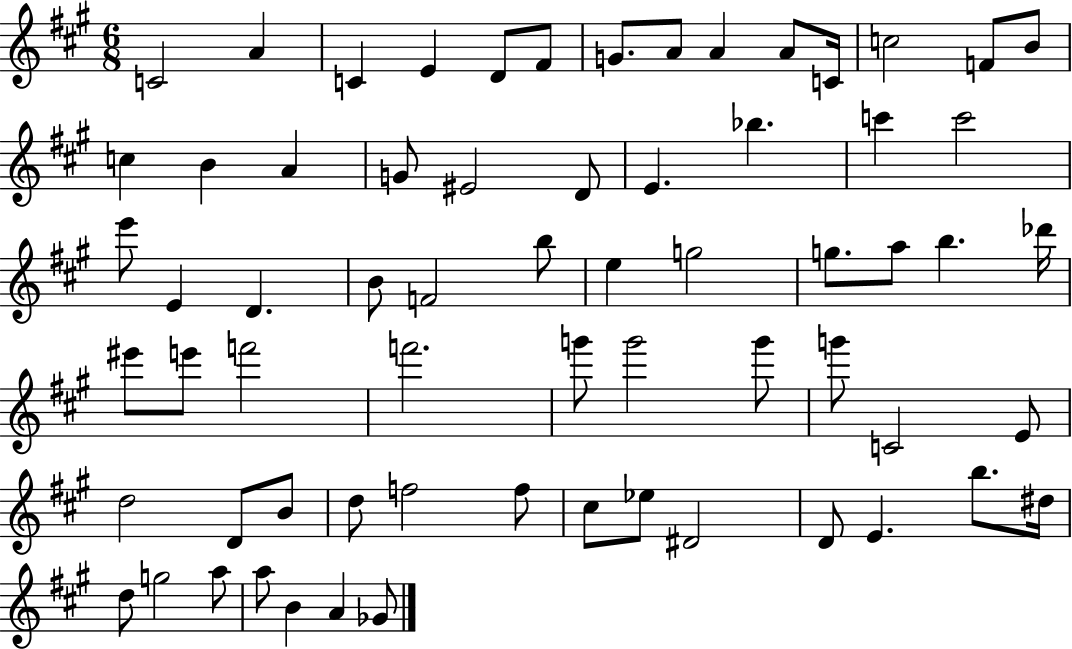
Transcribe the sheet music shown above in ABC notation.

X:1
T:
M:6/8
L:1/8
K:A
=C4 A2 | =C2 E2 D F | =G3/2 A A2 A =C/2 | =c4 =F B |
=c2 B2 A2 | =G ^E4 D | E3 _b3 | =c'2 =c'4 |
e' E2 D3 | B =F4 b | e2 =g4 | =g3/2 a b3 _d'/2 |
^e' =e' =f'4 | =f'6 | =g' =g'4 =g' | =g' =C4 E |
d4 D B | d =f4 =f | c _e ^D4 | D E3 b3/2 ^d/2 |
d =g4 a | a B2 A2 _G |]